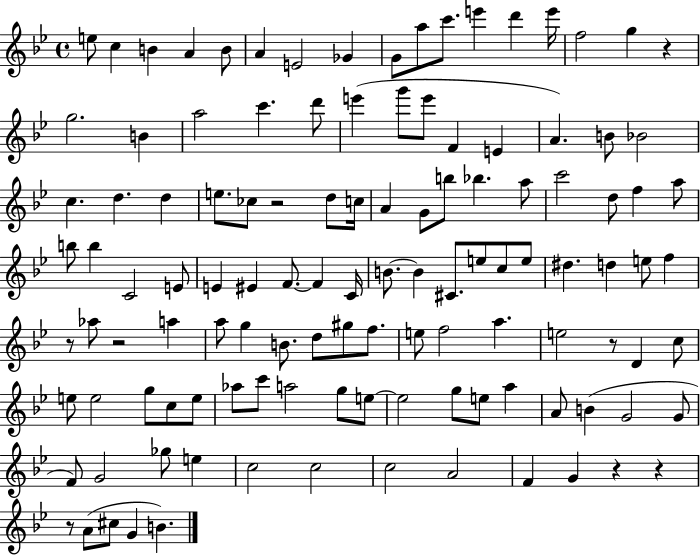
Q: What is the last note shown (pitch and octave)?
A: B4